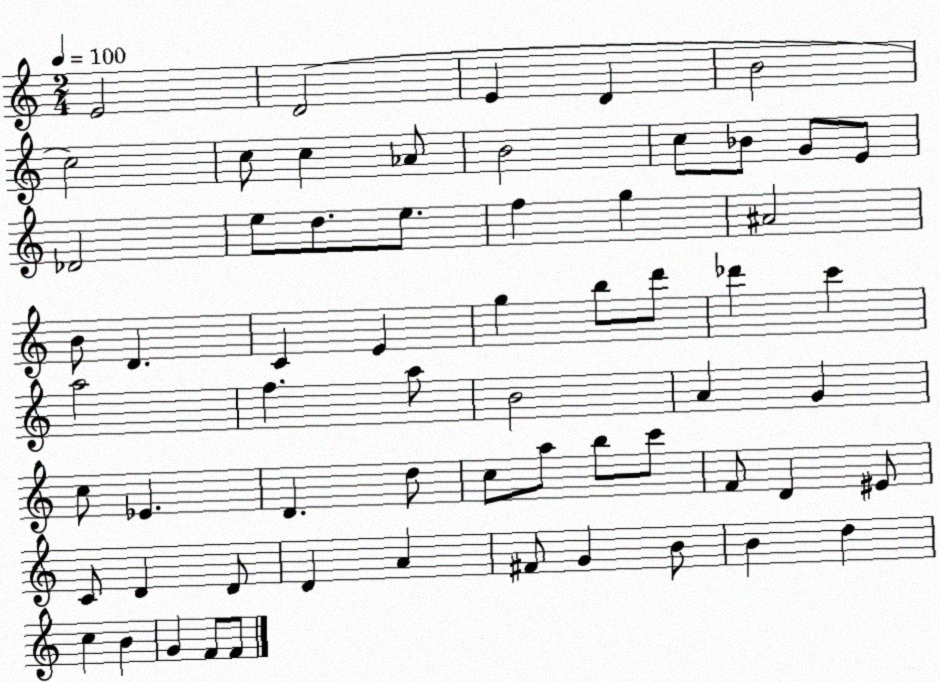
X:1
T:
M:2/4
L:1/8
Q:1/4=100
K:C
E4 | (D4 | E2 D2 | B4 |
c4) | c c2 _A | B4 | c _B G E |
_D4 | e d3/2 e3/2 | f2 g2 | ^A4 |
B D3 | C2 E2 | g2 b d' | _d'2 c'2 |
a4 | f3 a | B4 | A2 G2 |
c _E3 | D3 d | c a b c' | F D2 ^E |
C D2 D | D2 A2 | ^F G2 B | B2 d2 |
c2 B2 | G2 F F |]